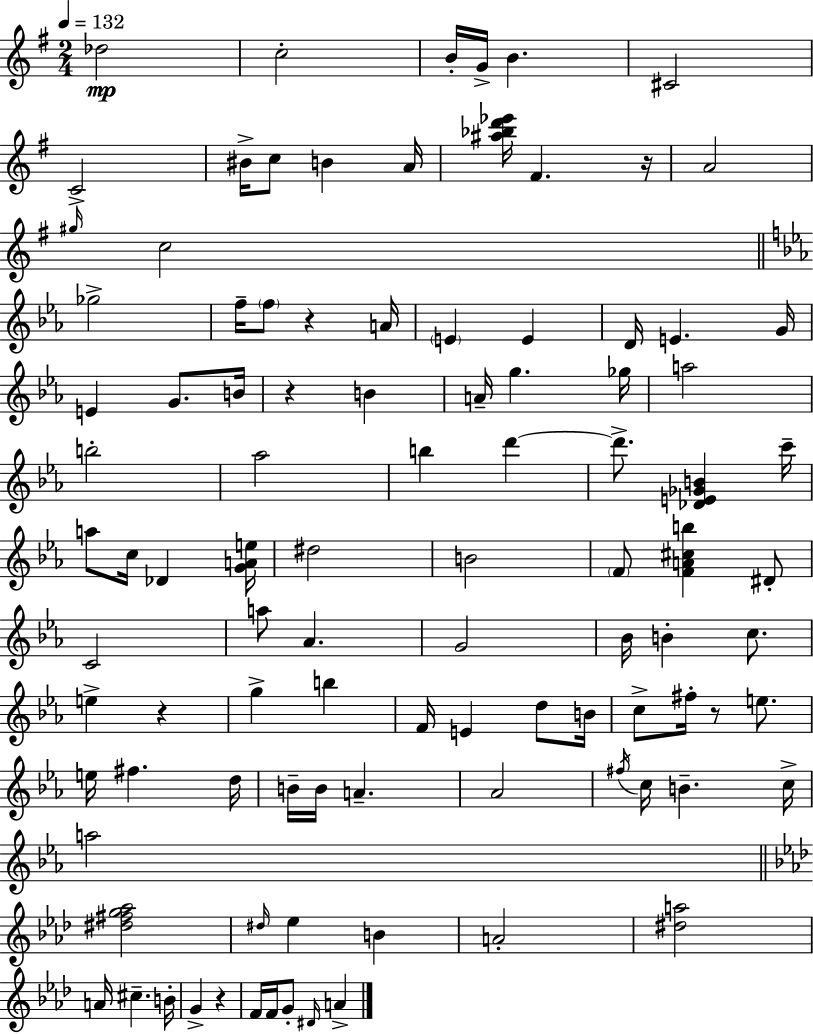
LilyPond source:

{
  \clef treble
  \numericTimeSignature
  \time 2/4
  \key g \major
  \tempo 4 = 132
  des''2\mp | c''2-. | b'16-. g'16-> b'4. | cis'2 | \break c'2-> | bis'16-> c''8 b'4 a'16 | <ais'' bes'' d''' ees'''>16 fis'4. r16 | a'2 | \break \grace { gis''16 } c''2 | \bar "||" \break \key c \minor ges''2-> | f''16-- \parenthesize f''8 r4 a'16 | \parenthesize e'4 e'4 | d'16 e'4. g'16 | \break e'4 g'8. b'16 | r4 b'4 | a'16-- g''4. ges''16 | a''2 | \break b''2-. | aes''2 | b''4 d'''4~ | d'''8.-> <des' e' ges' b'>4 c'''16-- | \break a''8 c''16 des'4 <g' a' e''>16 | dis''2 | b'2 | \parenthesize f'8 <f' a' cis'' b''>4 dis'8-. | \break c'2 | a''8 aes'4. | g'2 | bes'16 b'4-. c''8. | \break e''4-> r4 | g''4-> b''4 | f'16 e'4 d''8 b'16 | c''8-> fis''16-. r8 e''8. | \break e''16 fis''4. d''16 | b'16-- b'16 a'4.-- | aes'2 | \acciaccatura { fis''16 } c''16 b'4.-- c''16-> | \break a''2 | \bar "||" \break \key f \minor <dis'' fis'' g'' aes''>2 | \grace { dis''16 } ees''4 b'4 | a'2-. | <dis'' a''>2 | \break a'16 cis''4.-- b'16-. | g'4-> r4 | f'16 f'16 g'8-. \grace { dis'16 } a'4-> | \bar "|."
}